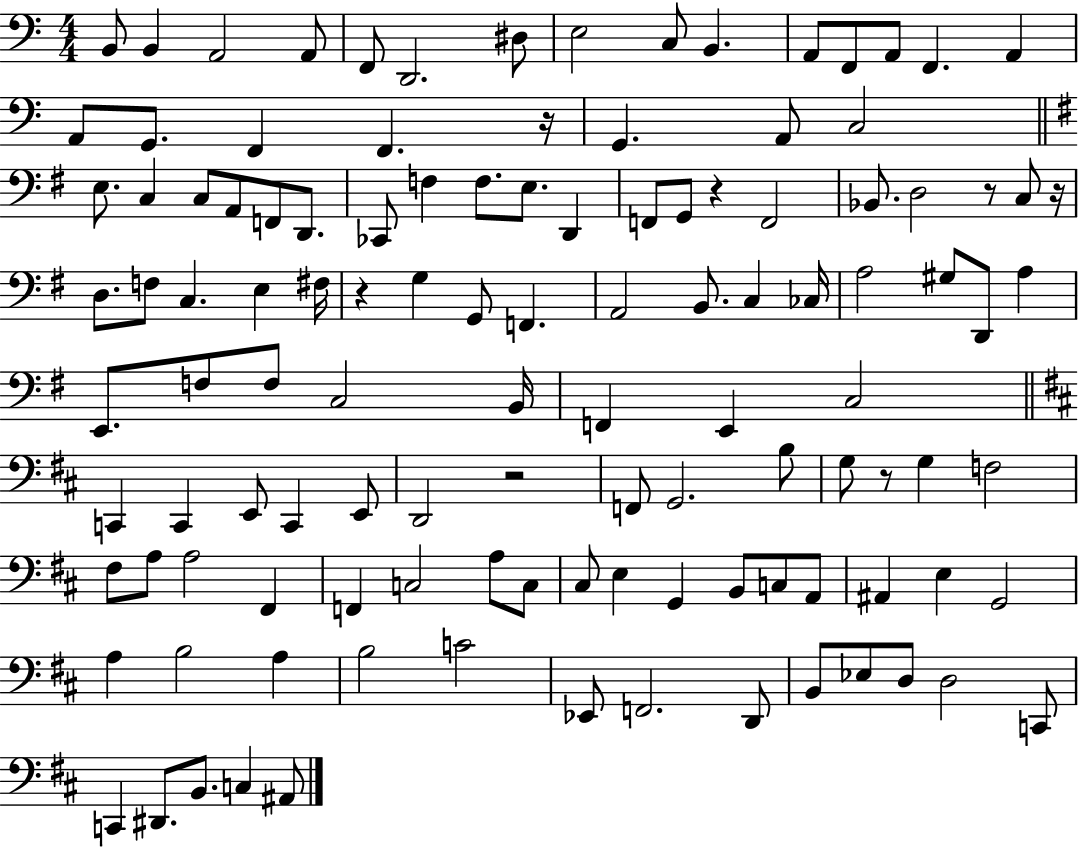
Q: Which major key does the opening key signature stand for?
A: C major